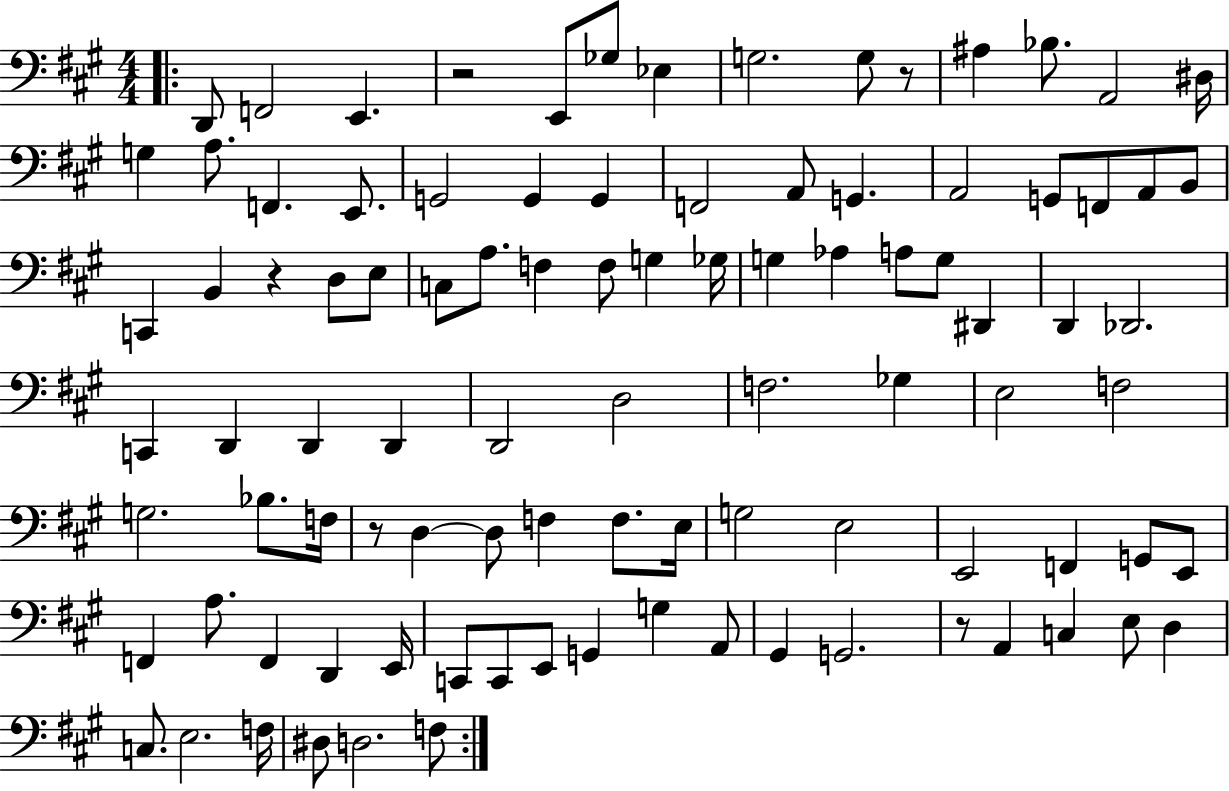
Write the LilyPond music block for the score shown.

{
  \clef bass
  \numericTimeSignature
  \time 4/4
  \key a \major
  \repeat volta 2 { \bar ".|:" d,8 f,2 e,4. | r2 e,8 ges8 ees4 | g2. g8 r8 | ais4 bes8. a,2 dis16 | \break g4 a8. f,4. e,8. | g,2 g,4 g,4 | f,2 a,8 g,4. | a,2 g,8 f,8 a,8 b,8 | \break c,4 b,4 r4 d8 e8 | c8 a8. f4 f8 g4 ges16 | g4 aes4 a8 g8 dis,4 | d,4 des,2. | \break c,4 d,4 d,4 d,4 | d,2 d2 | f2. ges4 | e2 f2 | \break g2. bes8. f16 | r8 d4~ d8 f4 f8. e16 | g2 e2 | e,2 f,4 g,8 e,8 | \break f,4 a8. f,4 d,4 e,16 | c,8 c,8 e,8 g,4 g4 a,8 | gis,4 g,2. | r8 a,4 c4 e8 d4 | \break c8. e2. f16 | dis8 d2. f8 | }
}